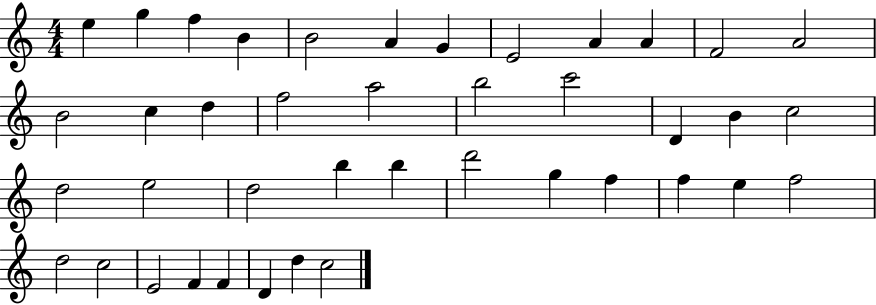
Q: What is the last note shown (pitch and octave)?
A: C5